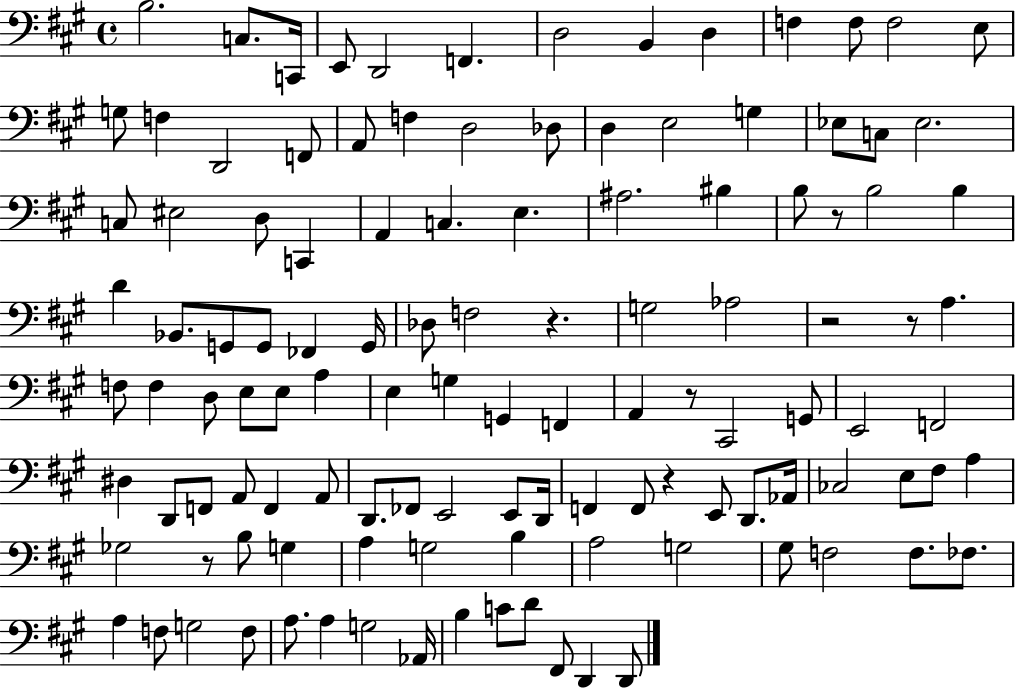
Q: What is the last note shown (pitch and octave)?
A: D2